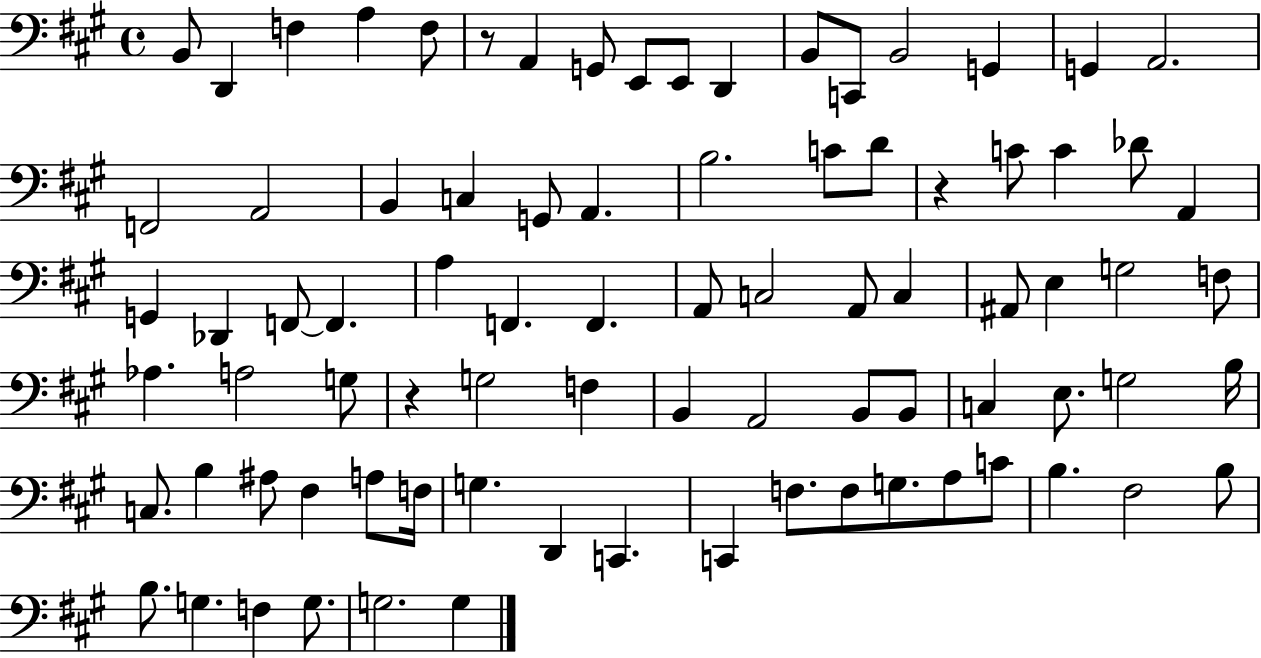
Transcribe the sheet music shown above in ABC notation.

X:1
T:
M:C
L:1/8
K:A clef=bass
B,, D,,2 =F,2 A,2 =F, | z A,,2 =G,, E,, E,, D,,2 | B,, =C,, B,,4 =G,,2 | =G,,2 A,,6 |
=F,,4 A,,4 | B,,2 =C,2 =G,, A,,3 | B,6 =C D | z2 =C =C2 _D A,,2 |
=G,,2 _D,,2 =F,,- =F,,3 | A,2 =F,,3 =F,,3 | A,, =C,4 A,, =C,2 | ^A,, E,2 =G,4 =F, |
_A,3 =A,4 =G, | z2 =G,4 =F,2 | B,,2 A,,4 B,, B,, | =C,2 E,3/2 =G,4 B,/2 |
=C,3/2 B,2 ^A, F,2 =A, =F,/2 | =G,3 D,,2 =C,,3 | =C,,2 =F,3/2 =F, =G,3/2 A, =C | B,3 F,4 B, |
B,3/2 =G,3 =F,2 =G,3/2 | =G,6 =G,2 |]